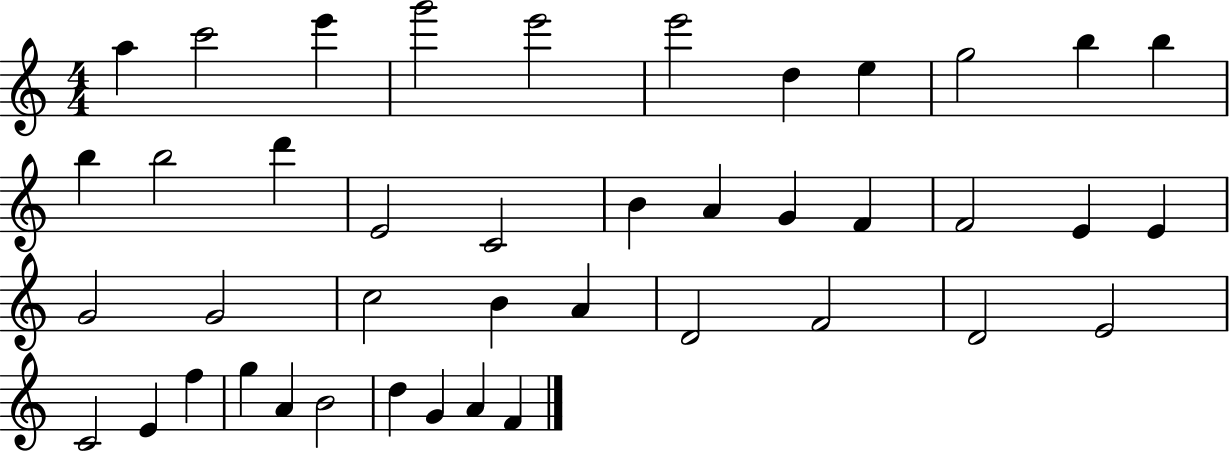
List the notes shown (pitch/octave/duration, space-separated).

A5/q C6/h E6/q G6/h E6/h E6/h D5/q E5/q G5/h B5/q B5/q B5/q B5/h D6/q E4/h C4/h B4/q A4/q G4/q F4/q F4/h E4/q E4/q G4/h G4/h C5/h B4/q A4/q D4/h F4/h D4/h E4/h C4/h E4/q F5/q G5/q A4/q B4/h D5/q G4/q A4/q F4/q